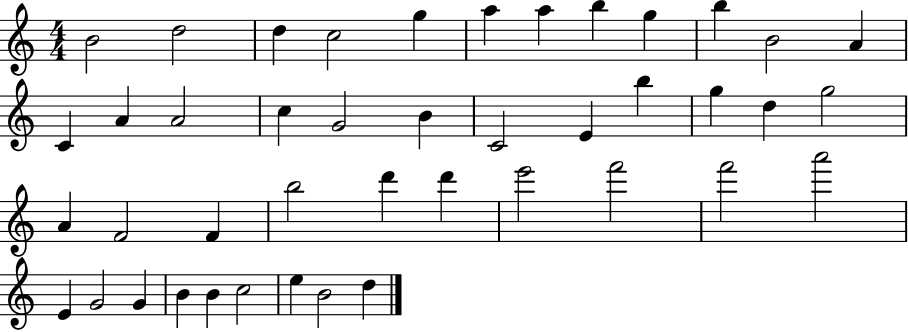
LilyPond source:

{
  \clef treble
  \numericTimeSignature
  \time 4/4
  \key c \major
  b'2 d''2 | d''4 c''2 g''4 | a''4 a''4 b''4 g''4 | b''4 b'2 a'4 | \break c'4 a'4 a'2 | c''4 g'2 b'4 | c'2 e'4 b''4 | g''4 d''4 g''2 | \break a'4 f'2 f'4 | b''2 d'''4 d'''4 | e'''2 f'''2 | f'''2 a'''2 | \break e'4 g'2 g'4 | b'4 b'4 c''2 | e''4 b'2 d''4 | \bar "|."
}